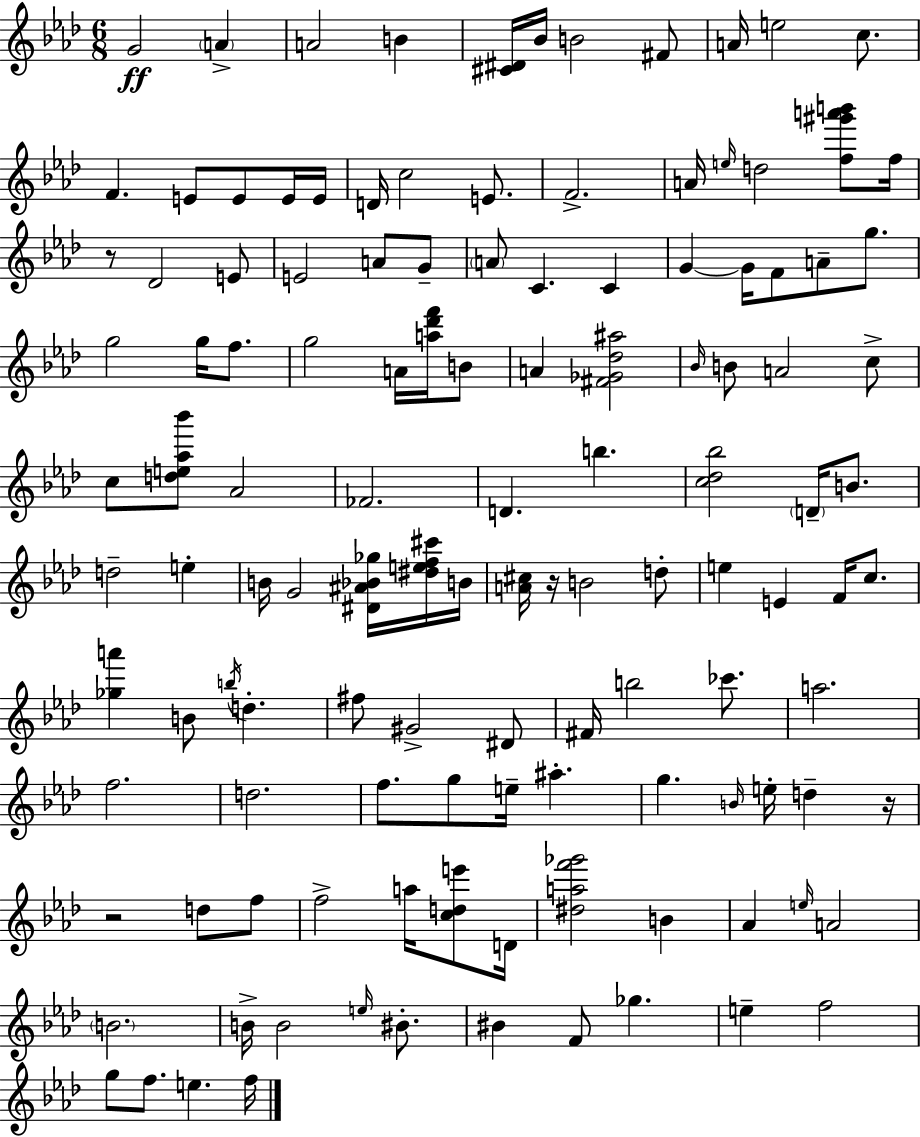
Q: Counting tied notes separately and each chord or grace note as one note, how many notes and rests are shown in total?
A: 124